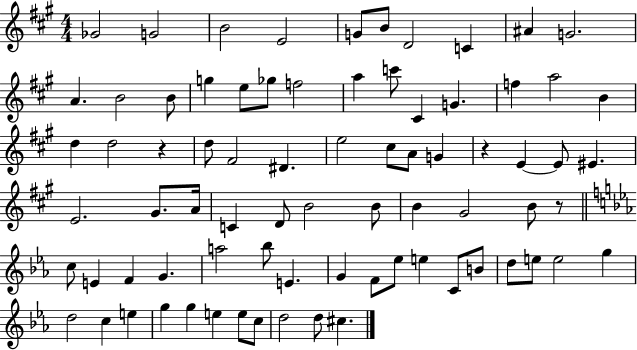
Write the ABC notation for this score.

X:1
T:
M:4/4
L:1/8
K:A
_G4 =G4 | B4 E4 | =G B D4 =C2 | ^A2 =G6 |
A3 B4 B | =g2 e _g =f4 | a2 =c' ^C2 =G3 | =f2 a4 B2 |
d2 d4 z2 | d F4 ^D3 | e4 c A =G2 | z2 E2- E ^E3 |
E6 G3/2 A/2 | =C2 D B4 B | B2 G4 B z ||
K:Eb
c =E2 F2 G3 | =a4 b =E3 | G2 F e =e2 C =B | d =e =e4 g2 |
d4 c2 =e2 | g2 g2 =e2 =e c | d4 d ^c3 |]